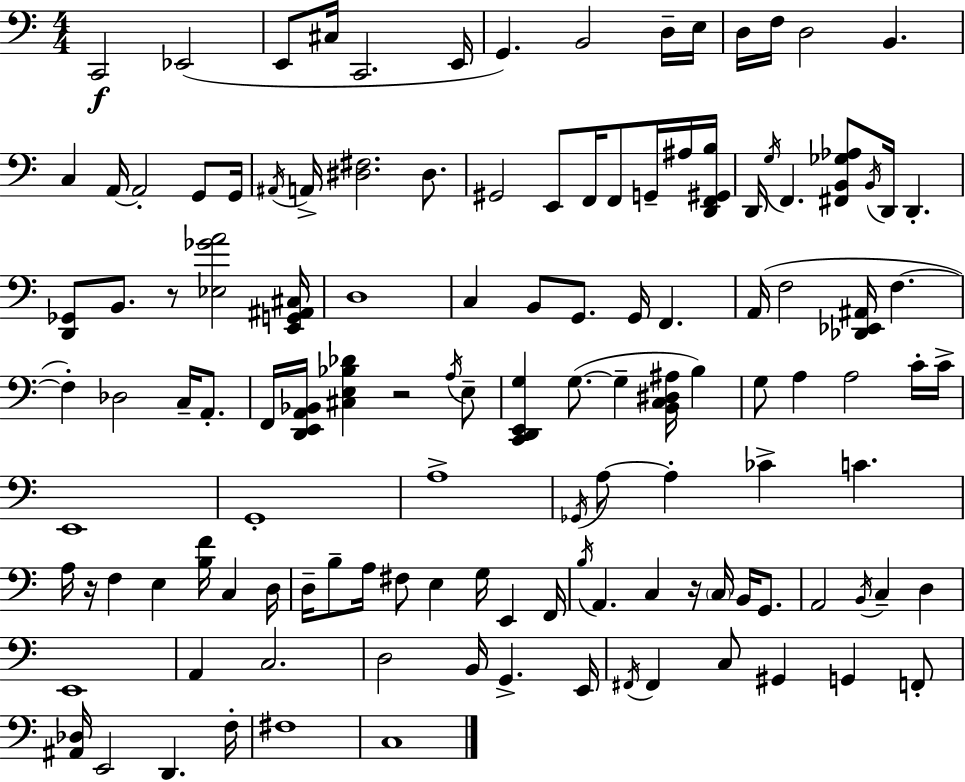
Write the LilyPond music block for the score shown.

{
  \clef bass
  \numericTimeSignature
  \time 4/4
  \key c \major
  c,2\f ees,2( | e,8 cis16 c,2. e,16 | g,4.) b,2 d16-- e16 | d16 f16 d2 b,4. | \break c4 a,16~ a,2-. g,8 g,16 | \acciaccatura { ais,16 } a,16-> <dis fis>2. dis8. | gis,2 e,8 f,16 f,8 g,16-- ais16 <d, f, gis, b>16 | d,16 \acciaccatura { g16 } f,4. <fis, b, ges aes>8 \acciaccatura { b,16 } d,16 d,4.-. | \break <d, ges,>8 b,8. r8 <ees ges' a'>2 <e, g, ais, cis>16 | d1 | c4 b,8 g,8. g,16 f,4. | a,16( f2 <des, ees, ais,>16 f4.~ | \break f4-.) des2 c16-- a,8.-. | f,16 <d, e, a, bes,>16 <cis e bes des'>4 r2 \acciaccatura { a16 } e8-- | <c, d, e, g>4 g8.~( g4-- <b, c dis ais>16 b4) | g8 a4 a2 c'16-. c'16-> | \break e,1 | g,1-. | a1-> | \acciaccatura { ges,16 } a8~ a4-. ces'4-> c'4. | \break a16 r16 f4 e4 <b f'>16 c4 d16 | d16-- b8-- a16 fis8 e4 g16 e,4 f,16 | \acciaccatura { b16 } a,4. c4 r16 \parenthesize c16 b,16 g,8. | a,2 \acciaccatura { b,16 } c4-- d4 | \break e,1 | a,4 c2. | d2 b,16 g,4.-> e,16 | \acciaccatura { fis,16 } fis,4 c8 gis,4 g,4 f,8-. | \break <ais, des>16 e,2 d,4. f16-. | fis1 | c1 | \bar "|."
}